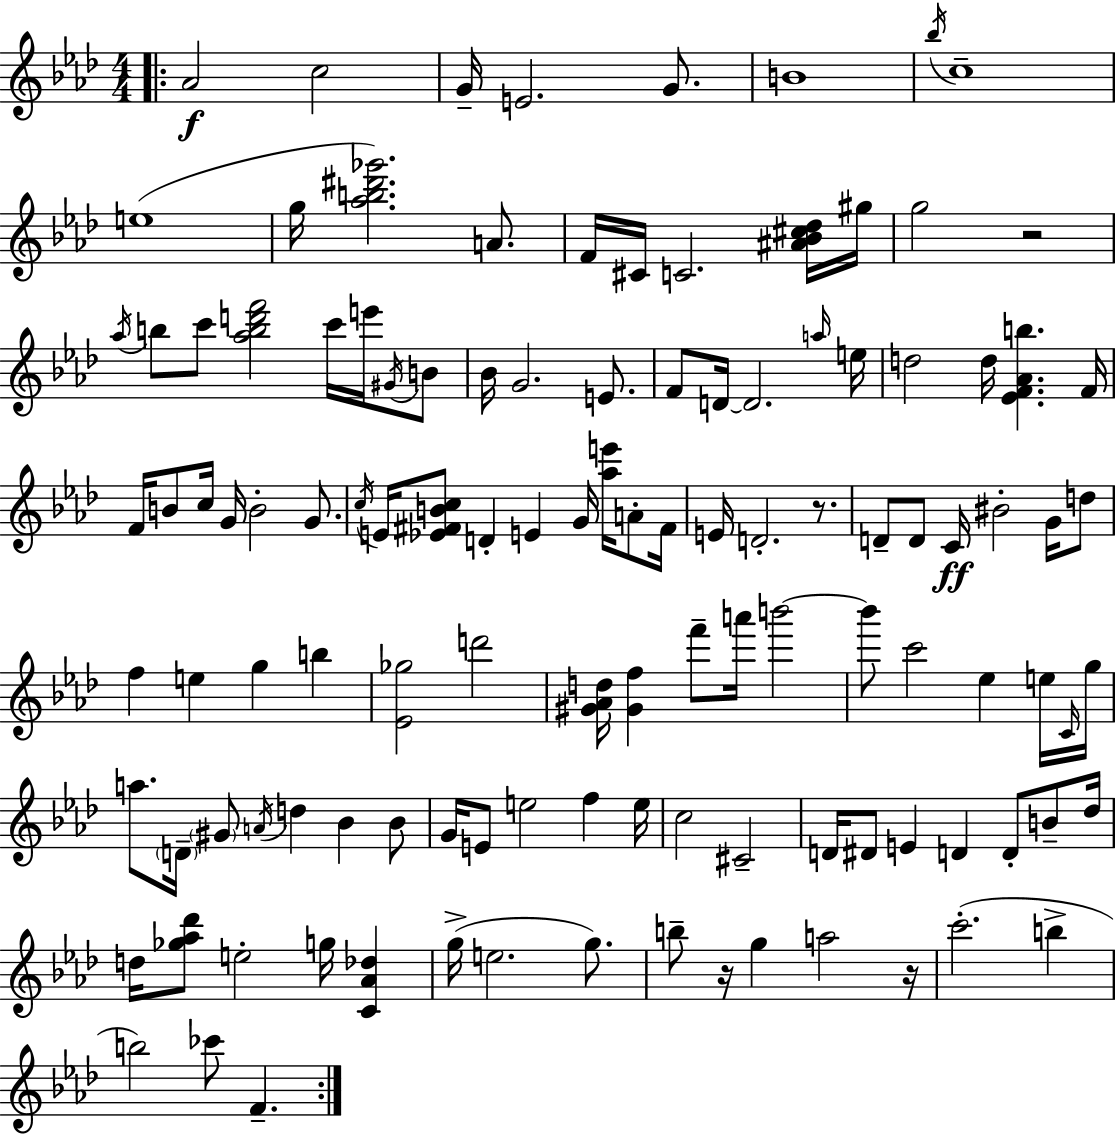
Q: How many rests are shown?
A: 4